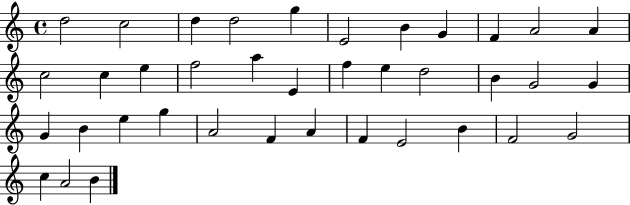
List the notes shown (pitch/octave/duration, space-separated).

D5/h C5/h D5/q D5/h G5/q E4/h B4/q G4/q F4/q A4/h A4/q C5/h C5/q E5/q F5/h A5/q E4/q F5/q E5/q D5/h B4/q G4/h G4/q G4/q B4/q E5/q G5/q A4/h F4/q A4/q F4/q E4/h B4/q F4/h G4/h C5/q A4/h B4/q